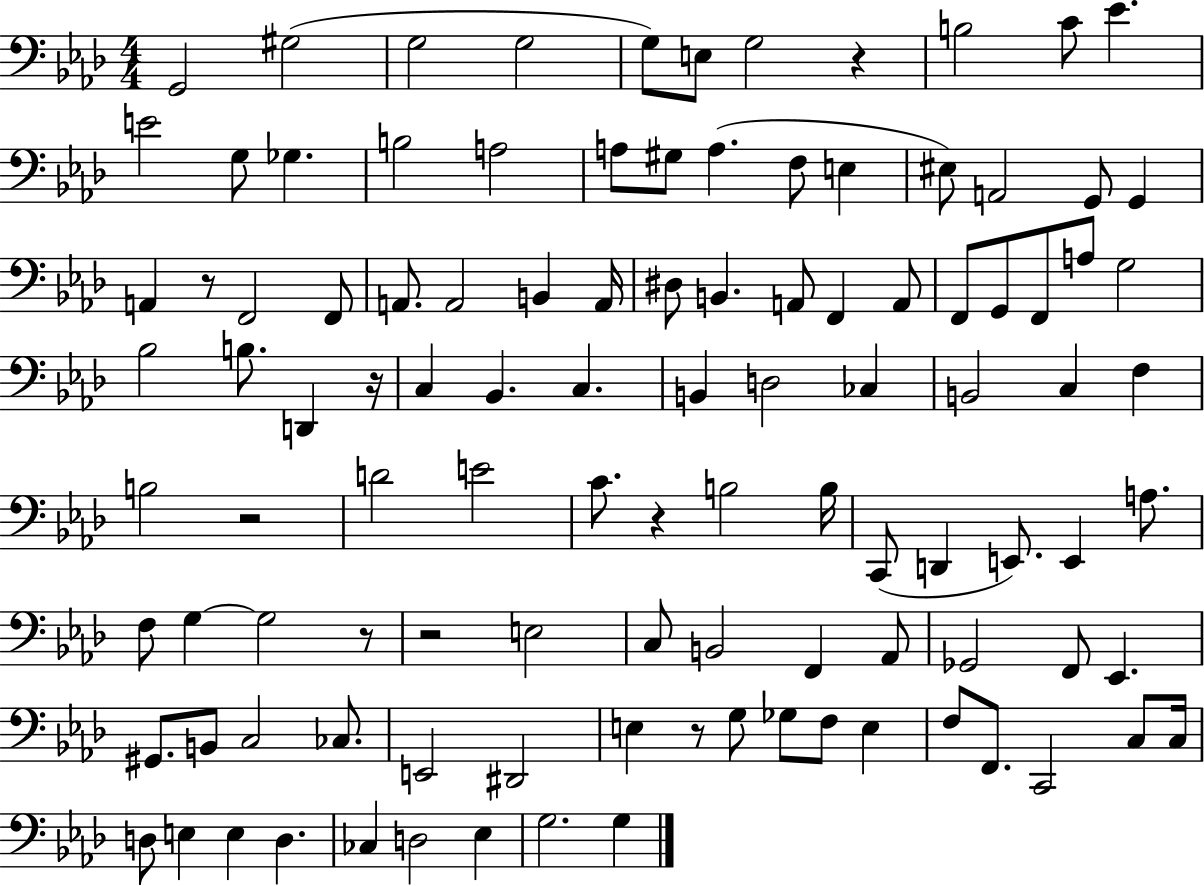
X:1
T:
M:4/4
L:1/8
K:Ab clef=bass
G,,4 (^G,4 | G,4 G,4 | G,) =E, G,4 z2 | =B,4 C E3 |
=E4 G, _G,3 | =B,4 =A,4 | =A, ^G, (=A,3 F, =E,2 | ^E,) =A,,4 G,, G,,2 |
=A,,2 z F,,4 F,, | =A,,3/2 =A,,4 =B,,2 =A,,/2 | ^D, =B,,3 =A,, F,,2 =A,, | F,, G,, F,, =A, G,4 |
B,4 =B,3/2 =D,,2 z/2 | C,2 B,,3 C,3 | =B,,2 =D,4 _C,2 | =B,,4 C,2 F,2 |
=B,4 z4 | =D4 =E4 | C3/2 z2 =B,4 =B,/2 | (C,, =D,,2 =E,,3/2) =E,,2 =A,3/2 |
F, G,2- G,4 z | z4 =E,4 | C, =B,,4 F,,2 A,, | _G,,4 F,, E,,3 |
^G,,3/2 =B,, C,4 _C,3/2 | =E,,4 ^D,,4 | =E,2 z G, _G, F, =E,2 | F, F,,3/2 C,,4 C, C,/2 |
=D, =E,2 =E,2 =D,3 | _C,2 =D,4 E,2 | G,6 G,2 |]